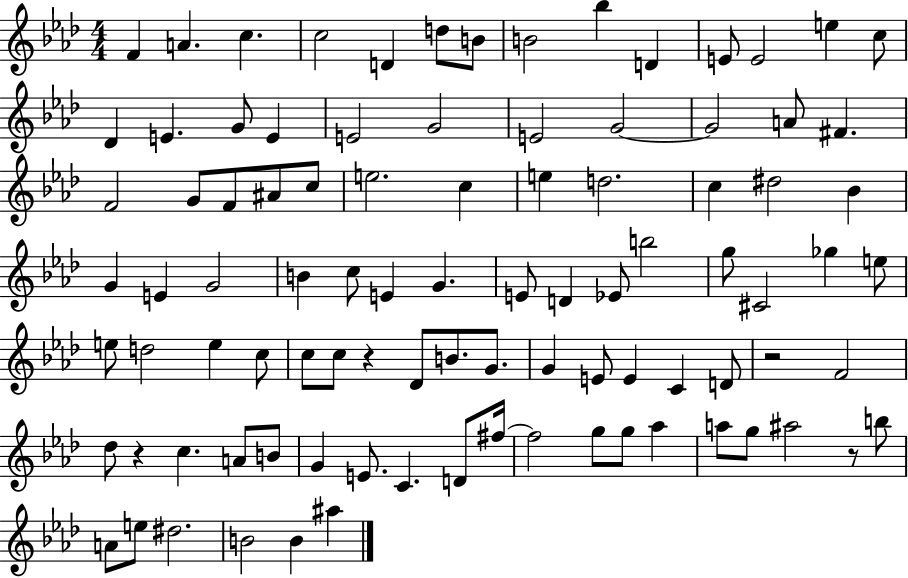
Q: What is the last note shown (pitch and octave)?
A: A#5